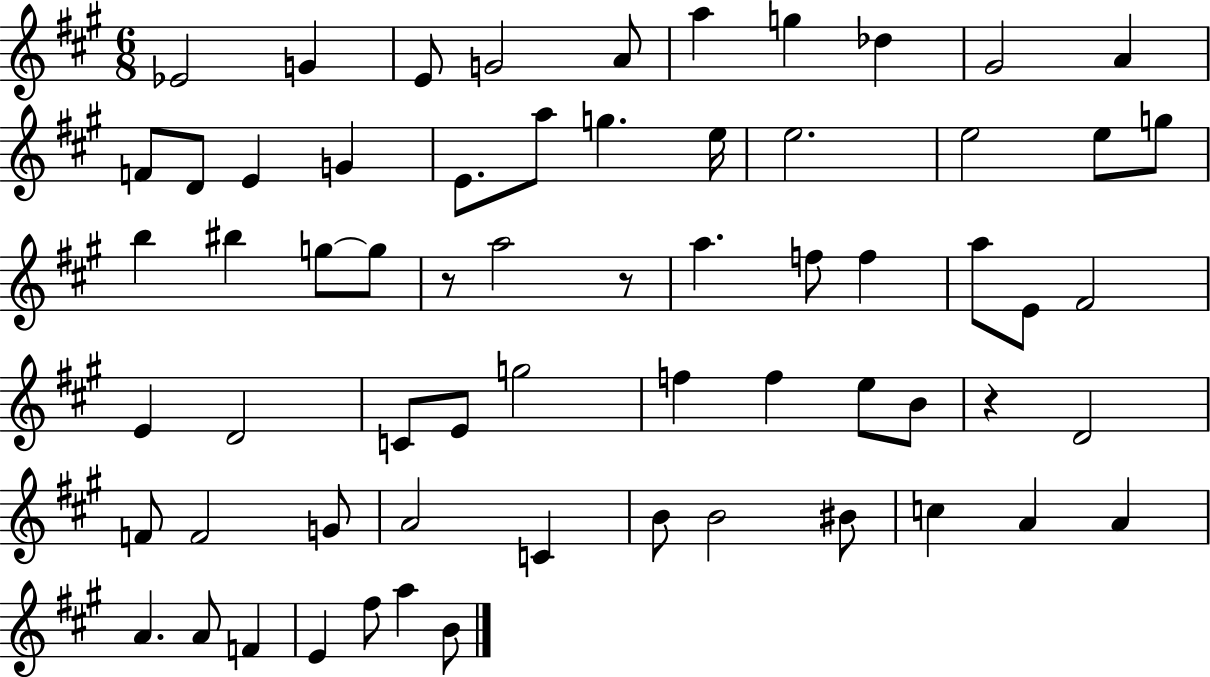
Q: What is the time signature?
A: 6/8